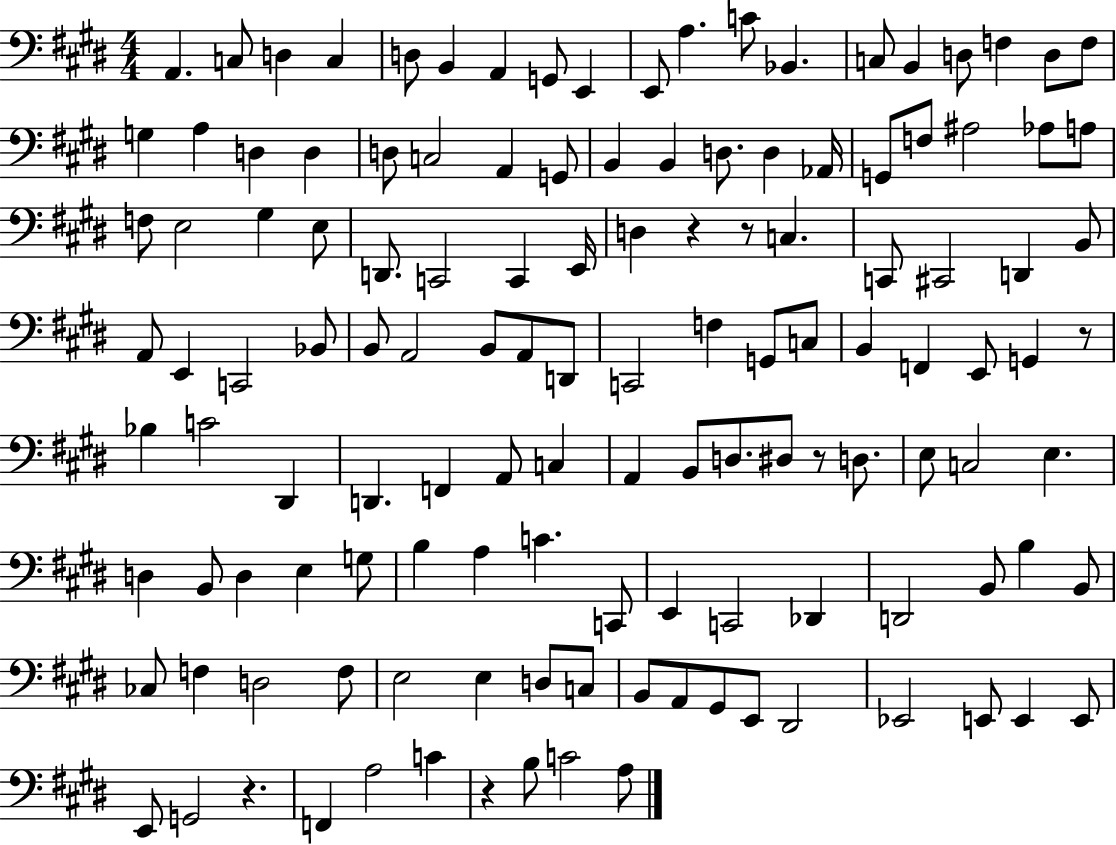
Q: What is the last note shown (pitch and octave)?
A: A3